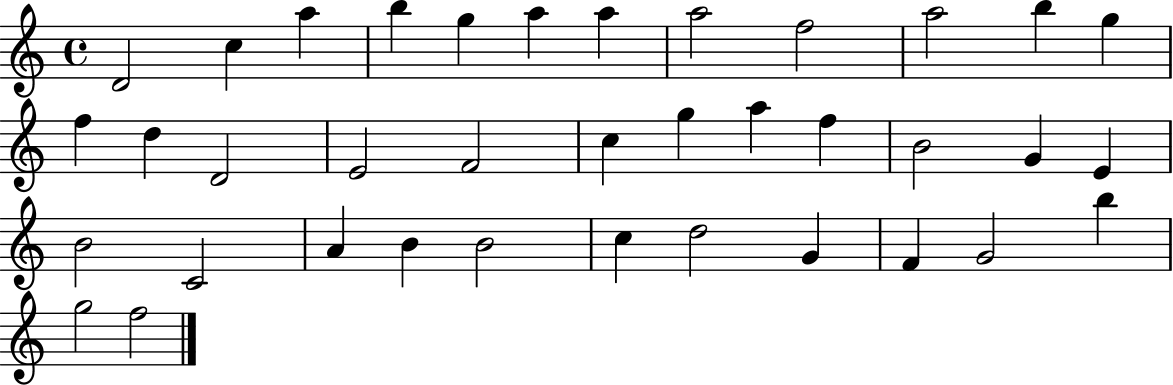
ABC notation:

X:1
T:
M:C
L:1/8
K:C
D4 c2 a2 | b2 g2 a2 a2 | a4 f4 | a4 b2 g2 |
f2 d2 D4 | E4 F4 | c2 g2 a2 f2 | B4 G2 E2 |
B4 C4 | A2 B2 B4 | c2 d4 G2 | F2 G4 b2 |
g4 f4 |]